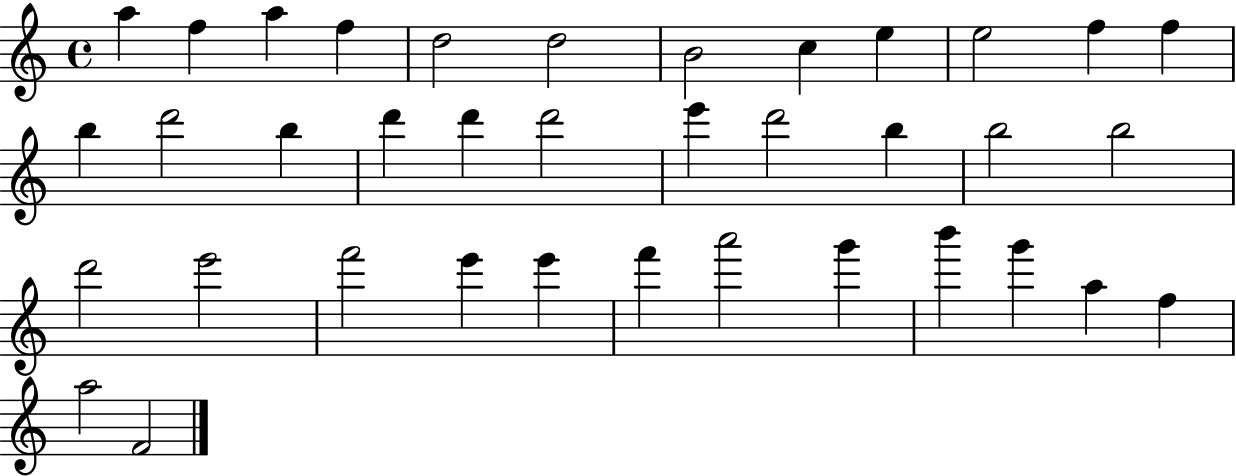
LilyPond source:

{
  \clef treble
  \time 4/4
  \defaultTimeSignature
  \key c \major
  a''4 f''4 a''4 f''4 | d''2 d''2 | b'2 c''4 e''4 | e''2 f''4 f''4 | \break b''4 d'''2 b''4 | d'''4 d'''4 d'''2 | e'''4 d'''2 b''4 | b''2 b''2 | \break d'''2 e'''2 | f'''2 e'''4 e'''4 | f'''4 a'''2 g'''4 | b'''4 g'''4 a''4 f''4 | \break a''2 f'2 | \bar "|."
}